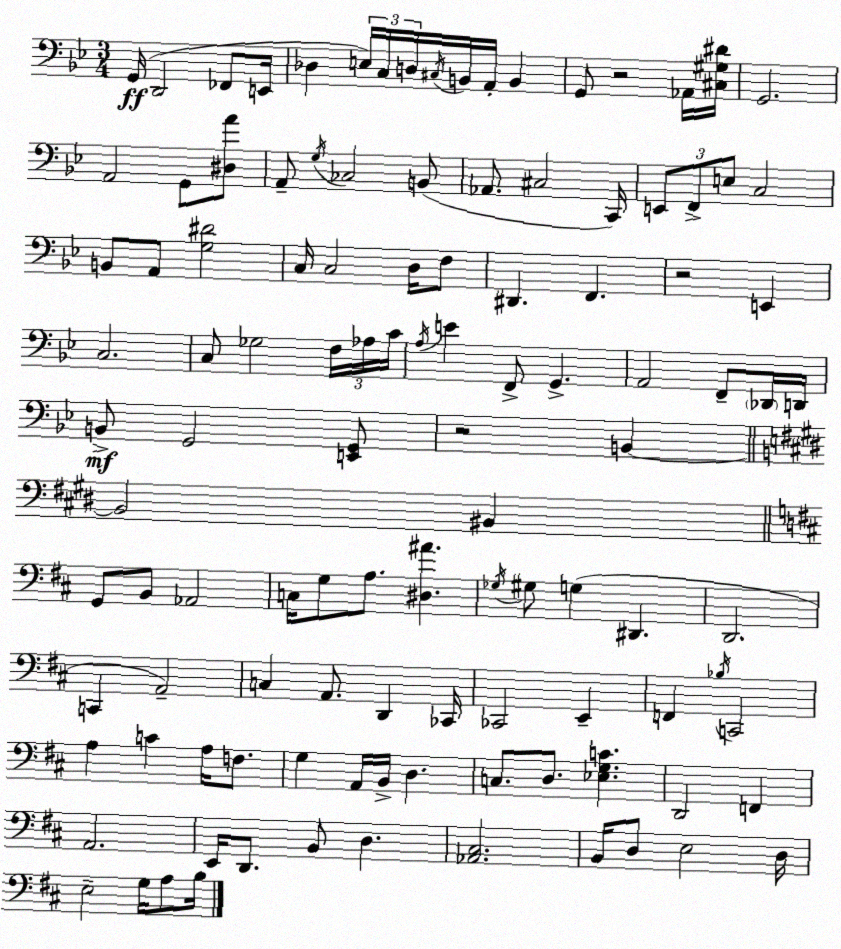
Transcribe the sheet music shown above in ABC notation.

X:1
T:
M:3/4
L:1/8
K:Gm clef=bass
(!ff!G,,/2 D,,4 _F,, =E,,/2 | _D,2 (3=E,/2) C,/2 =D,/2 {/^C,/2} =B,,/2 .A,,/2 =B,,2 | G,, z4 _A,,/2 [^C,^G,^D]/2 | G,,6 |
A,,4 G,, [^D,A] | !tenuto!A,, {/G,/2} _C,4 (=B,, | _A,,3/2 ^C,4 =C,,/2) | (3=E,, !accent!F,, =E, C,4 |
=B,, A,, [G,^D]4 | C,/2 C,4 D,/2 F, | ^D,,3 F,,3 | z4 =E,,2 |
C,6 | C, _G,4 (3F,/2 _A,/2 C/2 | {/A,/2} =E2 !accent!F,, !accent!G,,3 | A,,4 !tenuto!F,, _D,,/2 =D,,/2 |
!mf!!accent!=B,, G,,4 [=E,,G,,] | z4 =B,,2- ||
K:E clef=bass
B,,4 ^B,,2 ||
K:Bm clef=bass
G,, B,, _A,,4 | =C,/2 G, A,3/2 [^D,^A]3 | {/_G,/2} ^G, (=G,2 ^D,,3 | D,,6 |
=C,,2 !tenuto!A,,4) | =C,2 A,,3/2 D,,2 _C,,/2 | _C,,4 !tenuto!E,,2 | =F,,2 {/_B,/2} =C,,4 |
A,2 =C2 A,/2 =F,3/2 | G,2 A,,/2 !accent!B,,/2 D,3 | =C,3/2 D,3/2 [_E,G,=C]3 | D,,4 =F,,2 |
A,,6 | E,,/2 D,,3/2 B,, D,3 | [_A,,C,]6 | B,,/2 D, E,4 D,/2 |
!tenuto!E,4 G,/2 A, B,/2 |]